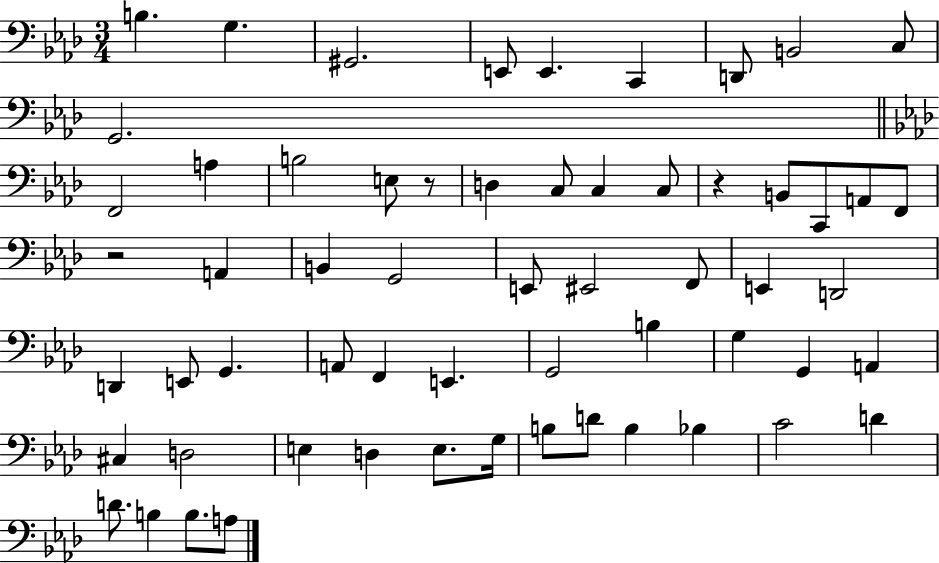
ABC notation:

X:1
T:
M:3/4
L:1/8
K:Ab clef=bass
=B,3 G,3 | ^G,,6 | =E,, =E,,3 C,,2 | =D,, =B,,4 C, |
G,,6 ||
K:Fm clef=bass
F,,4 =A,2 | =B,4 =E, z | =D,2 C, C,2 C, | z2 =B,, C,, =A,, F,, |
z4 =A,,2 | =B,,2 G,,4 | =E,, ^E,,4 F,, | =E,,2 =D,,4 |
=D,,2 =E,, G,,3 | =A,, F,,2 =E,,3 | G,,4 =B,2 | G,2 G,,2 =A,,2 |
^C,2 =D,4 | =E,2 =D,2 =E,3/2 G,/2 | =B, =D =B,2 _B,2 | C4 =D2 |
=D3/2 =B,2 =B,3/2 =A, |]